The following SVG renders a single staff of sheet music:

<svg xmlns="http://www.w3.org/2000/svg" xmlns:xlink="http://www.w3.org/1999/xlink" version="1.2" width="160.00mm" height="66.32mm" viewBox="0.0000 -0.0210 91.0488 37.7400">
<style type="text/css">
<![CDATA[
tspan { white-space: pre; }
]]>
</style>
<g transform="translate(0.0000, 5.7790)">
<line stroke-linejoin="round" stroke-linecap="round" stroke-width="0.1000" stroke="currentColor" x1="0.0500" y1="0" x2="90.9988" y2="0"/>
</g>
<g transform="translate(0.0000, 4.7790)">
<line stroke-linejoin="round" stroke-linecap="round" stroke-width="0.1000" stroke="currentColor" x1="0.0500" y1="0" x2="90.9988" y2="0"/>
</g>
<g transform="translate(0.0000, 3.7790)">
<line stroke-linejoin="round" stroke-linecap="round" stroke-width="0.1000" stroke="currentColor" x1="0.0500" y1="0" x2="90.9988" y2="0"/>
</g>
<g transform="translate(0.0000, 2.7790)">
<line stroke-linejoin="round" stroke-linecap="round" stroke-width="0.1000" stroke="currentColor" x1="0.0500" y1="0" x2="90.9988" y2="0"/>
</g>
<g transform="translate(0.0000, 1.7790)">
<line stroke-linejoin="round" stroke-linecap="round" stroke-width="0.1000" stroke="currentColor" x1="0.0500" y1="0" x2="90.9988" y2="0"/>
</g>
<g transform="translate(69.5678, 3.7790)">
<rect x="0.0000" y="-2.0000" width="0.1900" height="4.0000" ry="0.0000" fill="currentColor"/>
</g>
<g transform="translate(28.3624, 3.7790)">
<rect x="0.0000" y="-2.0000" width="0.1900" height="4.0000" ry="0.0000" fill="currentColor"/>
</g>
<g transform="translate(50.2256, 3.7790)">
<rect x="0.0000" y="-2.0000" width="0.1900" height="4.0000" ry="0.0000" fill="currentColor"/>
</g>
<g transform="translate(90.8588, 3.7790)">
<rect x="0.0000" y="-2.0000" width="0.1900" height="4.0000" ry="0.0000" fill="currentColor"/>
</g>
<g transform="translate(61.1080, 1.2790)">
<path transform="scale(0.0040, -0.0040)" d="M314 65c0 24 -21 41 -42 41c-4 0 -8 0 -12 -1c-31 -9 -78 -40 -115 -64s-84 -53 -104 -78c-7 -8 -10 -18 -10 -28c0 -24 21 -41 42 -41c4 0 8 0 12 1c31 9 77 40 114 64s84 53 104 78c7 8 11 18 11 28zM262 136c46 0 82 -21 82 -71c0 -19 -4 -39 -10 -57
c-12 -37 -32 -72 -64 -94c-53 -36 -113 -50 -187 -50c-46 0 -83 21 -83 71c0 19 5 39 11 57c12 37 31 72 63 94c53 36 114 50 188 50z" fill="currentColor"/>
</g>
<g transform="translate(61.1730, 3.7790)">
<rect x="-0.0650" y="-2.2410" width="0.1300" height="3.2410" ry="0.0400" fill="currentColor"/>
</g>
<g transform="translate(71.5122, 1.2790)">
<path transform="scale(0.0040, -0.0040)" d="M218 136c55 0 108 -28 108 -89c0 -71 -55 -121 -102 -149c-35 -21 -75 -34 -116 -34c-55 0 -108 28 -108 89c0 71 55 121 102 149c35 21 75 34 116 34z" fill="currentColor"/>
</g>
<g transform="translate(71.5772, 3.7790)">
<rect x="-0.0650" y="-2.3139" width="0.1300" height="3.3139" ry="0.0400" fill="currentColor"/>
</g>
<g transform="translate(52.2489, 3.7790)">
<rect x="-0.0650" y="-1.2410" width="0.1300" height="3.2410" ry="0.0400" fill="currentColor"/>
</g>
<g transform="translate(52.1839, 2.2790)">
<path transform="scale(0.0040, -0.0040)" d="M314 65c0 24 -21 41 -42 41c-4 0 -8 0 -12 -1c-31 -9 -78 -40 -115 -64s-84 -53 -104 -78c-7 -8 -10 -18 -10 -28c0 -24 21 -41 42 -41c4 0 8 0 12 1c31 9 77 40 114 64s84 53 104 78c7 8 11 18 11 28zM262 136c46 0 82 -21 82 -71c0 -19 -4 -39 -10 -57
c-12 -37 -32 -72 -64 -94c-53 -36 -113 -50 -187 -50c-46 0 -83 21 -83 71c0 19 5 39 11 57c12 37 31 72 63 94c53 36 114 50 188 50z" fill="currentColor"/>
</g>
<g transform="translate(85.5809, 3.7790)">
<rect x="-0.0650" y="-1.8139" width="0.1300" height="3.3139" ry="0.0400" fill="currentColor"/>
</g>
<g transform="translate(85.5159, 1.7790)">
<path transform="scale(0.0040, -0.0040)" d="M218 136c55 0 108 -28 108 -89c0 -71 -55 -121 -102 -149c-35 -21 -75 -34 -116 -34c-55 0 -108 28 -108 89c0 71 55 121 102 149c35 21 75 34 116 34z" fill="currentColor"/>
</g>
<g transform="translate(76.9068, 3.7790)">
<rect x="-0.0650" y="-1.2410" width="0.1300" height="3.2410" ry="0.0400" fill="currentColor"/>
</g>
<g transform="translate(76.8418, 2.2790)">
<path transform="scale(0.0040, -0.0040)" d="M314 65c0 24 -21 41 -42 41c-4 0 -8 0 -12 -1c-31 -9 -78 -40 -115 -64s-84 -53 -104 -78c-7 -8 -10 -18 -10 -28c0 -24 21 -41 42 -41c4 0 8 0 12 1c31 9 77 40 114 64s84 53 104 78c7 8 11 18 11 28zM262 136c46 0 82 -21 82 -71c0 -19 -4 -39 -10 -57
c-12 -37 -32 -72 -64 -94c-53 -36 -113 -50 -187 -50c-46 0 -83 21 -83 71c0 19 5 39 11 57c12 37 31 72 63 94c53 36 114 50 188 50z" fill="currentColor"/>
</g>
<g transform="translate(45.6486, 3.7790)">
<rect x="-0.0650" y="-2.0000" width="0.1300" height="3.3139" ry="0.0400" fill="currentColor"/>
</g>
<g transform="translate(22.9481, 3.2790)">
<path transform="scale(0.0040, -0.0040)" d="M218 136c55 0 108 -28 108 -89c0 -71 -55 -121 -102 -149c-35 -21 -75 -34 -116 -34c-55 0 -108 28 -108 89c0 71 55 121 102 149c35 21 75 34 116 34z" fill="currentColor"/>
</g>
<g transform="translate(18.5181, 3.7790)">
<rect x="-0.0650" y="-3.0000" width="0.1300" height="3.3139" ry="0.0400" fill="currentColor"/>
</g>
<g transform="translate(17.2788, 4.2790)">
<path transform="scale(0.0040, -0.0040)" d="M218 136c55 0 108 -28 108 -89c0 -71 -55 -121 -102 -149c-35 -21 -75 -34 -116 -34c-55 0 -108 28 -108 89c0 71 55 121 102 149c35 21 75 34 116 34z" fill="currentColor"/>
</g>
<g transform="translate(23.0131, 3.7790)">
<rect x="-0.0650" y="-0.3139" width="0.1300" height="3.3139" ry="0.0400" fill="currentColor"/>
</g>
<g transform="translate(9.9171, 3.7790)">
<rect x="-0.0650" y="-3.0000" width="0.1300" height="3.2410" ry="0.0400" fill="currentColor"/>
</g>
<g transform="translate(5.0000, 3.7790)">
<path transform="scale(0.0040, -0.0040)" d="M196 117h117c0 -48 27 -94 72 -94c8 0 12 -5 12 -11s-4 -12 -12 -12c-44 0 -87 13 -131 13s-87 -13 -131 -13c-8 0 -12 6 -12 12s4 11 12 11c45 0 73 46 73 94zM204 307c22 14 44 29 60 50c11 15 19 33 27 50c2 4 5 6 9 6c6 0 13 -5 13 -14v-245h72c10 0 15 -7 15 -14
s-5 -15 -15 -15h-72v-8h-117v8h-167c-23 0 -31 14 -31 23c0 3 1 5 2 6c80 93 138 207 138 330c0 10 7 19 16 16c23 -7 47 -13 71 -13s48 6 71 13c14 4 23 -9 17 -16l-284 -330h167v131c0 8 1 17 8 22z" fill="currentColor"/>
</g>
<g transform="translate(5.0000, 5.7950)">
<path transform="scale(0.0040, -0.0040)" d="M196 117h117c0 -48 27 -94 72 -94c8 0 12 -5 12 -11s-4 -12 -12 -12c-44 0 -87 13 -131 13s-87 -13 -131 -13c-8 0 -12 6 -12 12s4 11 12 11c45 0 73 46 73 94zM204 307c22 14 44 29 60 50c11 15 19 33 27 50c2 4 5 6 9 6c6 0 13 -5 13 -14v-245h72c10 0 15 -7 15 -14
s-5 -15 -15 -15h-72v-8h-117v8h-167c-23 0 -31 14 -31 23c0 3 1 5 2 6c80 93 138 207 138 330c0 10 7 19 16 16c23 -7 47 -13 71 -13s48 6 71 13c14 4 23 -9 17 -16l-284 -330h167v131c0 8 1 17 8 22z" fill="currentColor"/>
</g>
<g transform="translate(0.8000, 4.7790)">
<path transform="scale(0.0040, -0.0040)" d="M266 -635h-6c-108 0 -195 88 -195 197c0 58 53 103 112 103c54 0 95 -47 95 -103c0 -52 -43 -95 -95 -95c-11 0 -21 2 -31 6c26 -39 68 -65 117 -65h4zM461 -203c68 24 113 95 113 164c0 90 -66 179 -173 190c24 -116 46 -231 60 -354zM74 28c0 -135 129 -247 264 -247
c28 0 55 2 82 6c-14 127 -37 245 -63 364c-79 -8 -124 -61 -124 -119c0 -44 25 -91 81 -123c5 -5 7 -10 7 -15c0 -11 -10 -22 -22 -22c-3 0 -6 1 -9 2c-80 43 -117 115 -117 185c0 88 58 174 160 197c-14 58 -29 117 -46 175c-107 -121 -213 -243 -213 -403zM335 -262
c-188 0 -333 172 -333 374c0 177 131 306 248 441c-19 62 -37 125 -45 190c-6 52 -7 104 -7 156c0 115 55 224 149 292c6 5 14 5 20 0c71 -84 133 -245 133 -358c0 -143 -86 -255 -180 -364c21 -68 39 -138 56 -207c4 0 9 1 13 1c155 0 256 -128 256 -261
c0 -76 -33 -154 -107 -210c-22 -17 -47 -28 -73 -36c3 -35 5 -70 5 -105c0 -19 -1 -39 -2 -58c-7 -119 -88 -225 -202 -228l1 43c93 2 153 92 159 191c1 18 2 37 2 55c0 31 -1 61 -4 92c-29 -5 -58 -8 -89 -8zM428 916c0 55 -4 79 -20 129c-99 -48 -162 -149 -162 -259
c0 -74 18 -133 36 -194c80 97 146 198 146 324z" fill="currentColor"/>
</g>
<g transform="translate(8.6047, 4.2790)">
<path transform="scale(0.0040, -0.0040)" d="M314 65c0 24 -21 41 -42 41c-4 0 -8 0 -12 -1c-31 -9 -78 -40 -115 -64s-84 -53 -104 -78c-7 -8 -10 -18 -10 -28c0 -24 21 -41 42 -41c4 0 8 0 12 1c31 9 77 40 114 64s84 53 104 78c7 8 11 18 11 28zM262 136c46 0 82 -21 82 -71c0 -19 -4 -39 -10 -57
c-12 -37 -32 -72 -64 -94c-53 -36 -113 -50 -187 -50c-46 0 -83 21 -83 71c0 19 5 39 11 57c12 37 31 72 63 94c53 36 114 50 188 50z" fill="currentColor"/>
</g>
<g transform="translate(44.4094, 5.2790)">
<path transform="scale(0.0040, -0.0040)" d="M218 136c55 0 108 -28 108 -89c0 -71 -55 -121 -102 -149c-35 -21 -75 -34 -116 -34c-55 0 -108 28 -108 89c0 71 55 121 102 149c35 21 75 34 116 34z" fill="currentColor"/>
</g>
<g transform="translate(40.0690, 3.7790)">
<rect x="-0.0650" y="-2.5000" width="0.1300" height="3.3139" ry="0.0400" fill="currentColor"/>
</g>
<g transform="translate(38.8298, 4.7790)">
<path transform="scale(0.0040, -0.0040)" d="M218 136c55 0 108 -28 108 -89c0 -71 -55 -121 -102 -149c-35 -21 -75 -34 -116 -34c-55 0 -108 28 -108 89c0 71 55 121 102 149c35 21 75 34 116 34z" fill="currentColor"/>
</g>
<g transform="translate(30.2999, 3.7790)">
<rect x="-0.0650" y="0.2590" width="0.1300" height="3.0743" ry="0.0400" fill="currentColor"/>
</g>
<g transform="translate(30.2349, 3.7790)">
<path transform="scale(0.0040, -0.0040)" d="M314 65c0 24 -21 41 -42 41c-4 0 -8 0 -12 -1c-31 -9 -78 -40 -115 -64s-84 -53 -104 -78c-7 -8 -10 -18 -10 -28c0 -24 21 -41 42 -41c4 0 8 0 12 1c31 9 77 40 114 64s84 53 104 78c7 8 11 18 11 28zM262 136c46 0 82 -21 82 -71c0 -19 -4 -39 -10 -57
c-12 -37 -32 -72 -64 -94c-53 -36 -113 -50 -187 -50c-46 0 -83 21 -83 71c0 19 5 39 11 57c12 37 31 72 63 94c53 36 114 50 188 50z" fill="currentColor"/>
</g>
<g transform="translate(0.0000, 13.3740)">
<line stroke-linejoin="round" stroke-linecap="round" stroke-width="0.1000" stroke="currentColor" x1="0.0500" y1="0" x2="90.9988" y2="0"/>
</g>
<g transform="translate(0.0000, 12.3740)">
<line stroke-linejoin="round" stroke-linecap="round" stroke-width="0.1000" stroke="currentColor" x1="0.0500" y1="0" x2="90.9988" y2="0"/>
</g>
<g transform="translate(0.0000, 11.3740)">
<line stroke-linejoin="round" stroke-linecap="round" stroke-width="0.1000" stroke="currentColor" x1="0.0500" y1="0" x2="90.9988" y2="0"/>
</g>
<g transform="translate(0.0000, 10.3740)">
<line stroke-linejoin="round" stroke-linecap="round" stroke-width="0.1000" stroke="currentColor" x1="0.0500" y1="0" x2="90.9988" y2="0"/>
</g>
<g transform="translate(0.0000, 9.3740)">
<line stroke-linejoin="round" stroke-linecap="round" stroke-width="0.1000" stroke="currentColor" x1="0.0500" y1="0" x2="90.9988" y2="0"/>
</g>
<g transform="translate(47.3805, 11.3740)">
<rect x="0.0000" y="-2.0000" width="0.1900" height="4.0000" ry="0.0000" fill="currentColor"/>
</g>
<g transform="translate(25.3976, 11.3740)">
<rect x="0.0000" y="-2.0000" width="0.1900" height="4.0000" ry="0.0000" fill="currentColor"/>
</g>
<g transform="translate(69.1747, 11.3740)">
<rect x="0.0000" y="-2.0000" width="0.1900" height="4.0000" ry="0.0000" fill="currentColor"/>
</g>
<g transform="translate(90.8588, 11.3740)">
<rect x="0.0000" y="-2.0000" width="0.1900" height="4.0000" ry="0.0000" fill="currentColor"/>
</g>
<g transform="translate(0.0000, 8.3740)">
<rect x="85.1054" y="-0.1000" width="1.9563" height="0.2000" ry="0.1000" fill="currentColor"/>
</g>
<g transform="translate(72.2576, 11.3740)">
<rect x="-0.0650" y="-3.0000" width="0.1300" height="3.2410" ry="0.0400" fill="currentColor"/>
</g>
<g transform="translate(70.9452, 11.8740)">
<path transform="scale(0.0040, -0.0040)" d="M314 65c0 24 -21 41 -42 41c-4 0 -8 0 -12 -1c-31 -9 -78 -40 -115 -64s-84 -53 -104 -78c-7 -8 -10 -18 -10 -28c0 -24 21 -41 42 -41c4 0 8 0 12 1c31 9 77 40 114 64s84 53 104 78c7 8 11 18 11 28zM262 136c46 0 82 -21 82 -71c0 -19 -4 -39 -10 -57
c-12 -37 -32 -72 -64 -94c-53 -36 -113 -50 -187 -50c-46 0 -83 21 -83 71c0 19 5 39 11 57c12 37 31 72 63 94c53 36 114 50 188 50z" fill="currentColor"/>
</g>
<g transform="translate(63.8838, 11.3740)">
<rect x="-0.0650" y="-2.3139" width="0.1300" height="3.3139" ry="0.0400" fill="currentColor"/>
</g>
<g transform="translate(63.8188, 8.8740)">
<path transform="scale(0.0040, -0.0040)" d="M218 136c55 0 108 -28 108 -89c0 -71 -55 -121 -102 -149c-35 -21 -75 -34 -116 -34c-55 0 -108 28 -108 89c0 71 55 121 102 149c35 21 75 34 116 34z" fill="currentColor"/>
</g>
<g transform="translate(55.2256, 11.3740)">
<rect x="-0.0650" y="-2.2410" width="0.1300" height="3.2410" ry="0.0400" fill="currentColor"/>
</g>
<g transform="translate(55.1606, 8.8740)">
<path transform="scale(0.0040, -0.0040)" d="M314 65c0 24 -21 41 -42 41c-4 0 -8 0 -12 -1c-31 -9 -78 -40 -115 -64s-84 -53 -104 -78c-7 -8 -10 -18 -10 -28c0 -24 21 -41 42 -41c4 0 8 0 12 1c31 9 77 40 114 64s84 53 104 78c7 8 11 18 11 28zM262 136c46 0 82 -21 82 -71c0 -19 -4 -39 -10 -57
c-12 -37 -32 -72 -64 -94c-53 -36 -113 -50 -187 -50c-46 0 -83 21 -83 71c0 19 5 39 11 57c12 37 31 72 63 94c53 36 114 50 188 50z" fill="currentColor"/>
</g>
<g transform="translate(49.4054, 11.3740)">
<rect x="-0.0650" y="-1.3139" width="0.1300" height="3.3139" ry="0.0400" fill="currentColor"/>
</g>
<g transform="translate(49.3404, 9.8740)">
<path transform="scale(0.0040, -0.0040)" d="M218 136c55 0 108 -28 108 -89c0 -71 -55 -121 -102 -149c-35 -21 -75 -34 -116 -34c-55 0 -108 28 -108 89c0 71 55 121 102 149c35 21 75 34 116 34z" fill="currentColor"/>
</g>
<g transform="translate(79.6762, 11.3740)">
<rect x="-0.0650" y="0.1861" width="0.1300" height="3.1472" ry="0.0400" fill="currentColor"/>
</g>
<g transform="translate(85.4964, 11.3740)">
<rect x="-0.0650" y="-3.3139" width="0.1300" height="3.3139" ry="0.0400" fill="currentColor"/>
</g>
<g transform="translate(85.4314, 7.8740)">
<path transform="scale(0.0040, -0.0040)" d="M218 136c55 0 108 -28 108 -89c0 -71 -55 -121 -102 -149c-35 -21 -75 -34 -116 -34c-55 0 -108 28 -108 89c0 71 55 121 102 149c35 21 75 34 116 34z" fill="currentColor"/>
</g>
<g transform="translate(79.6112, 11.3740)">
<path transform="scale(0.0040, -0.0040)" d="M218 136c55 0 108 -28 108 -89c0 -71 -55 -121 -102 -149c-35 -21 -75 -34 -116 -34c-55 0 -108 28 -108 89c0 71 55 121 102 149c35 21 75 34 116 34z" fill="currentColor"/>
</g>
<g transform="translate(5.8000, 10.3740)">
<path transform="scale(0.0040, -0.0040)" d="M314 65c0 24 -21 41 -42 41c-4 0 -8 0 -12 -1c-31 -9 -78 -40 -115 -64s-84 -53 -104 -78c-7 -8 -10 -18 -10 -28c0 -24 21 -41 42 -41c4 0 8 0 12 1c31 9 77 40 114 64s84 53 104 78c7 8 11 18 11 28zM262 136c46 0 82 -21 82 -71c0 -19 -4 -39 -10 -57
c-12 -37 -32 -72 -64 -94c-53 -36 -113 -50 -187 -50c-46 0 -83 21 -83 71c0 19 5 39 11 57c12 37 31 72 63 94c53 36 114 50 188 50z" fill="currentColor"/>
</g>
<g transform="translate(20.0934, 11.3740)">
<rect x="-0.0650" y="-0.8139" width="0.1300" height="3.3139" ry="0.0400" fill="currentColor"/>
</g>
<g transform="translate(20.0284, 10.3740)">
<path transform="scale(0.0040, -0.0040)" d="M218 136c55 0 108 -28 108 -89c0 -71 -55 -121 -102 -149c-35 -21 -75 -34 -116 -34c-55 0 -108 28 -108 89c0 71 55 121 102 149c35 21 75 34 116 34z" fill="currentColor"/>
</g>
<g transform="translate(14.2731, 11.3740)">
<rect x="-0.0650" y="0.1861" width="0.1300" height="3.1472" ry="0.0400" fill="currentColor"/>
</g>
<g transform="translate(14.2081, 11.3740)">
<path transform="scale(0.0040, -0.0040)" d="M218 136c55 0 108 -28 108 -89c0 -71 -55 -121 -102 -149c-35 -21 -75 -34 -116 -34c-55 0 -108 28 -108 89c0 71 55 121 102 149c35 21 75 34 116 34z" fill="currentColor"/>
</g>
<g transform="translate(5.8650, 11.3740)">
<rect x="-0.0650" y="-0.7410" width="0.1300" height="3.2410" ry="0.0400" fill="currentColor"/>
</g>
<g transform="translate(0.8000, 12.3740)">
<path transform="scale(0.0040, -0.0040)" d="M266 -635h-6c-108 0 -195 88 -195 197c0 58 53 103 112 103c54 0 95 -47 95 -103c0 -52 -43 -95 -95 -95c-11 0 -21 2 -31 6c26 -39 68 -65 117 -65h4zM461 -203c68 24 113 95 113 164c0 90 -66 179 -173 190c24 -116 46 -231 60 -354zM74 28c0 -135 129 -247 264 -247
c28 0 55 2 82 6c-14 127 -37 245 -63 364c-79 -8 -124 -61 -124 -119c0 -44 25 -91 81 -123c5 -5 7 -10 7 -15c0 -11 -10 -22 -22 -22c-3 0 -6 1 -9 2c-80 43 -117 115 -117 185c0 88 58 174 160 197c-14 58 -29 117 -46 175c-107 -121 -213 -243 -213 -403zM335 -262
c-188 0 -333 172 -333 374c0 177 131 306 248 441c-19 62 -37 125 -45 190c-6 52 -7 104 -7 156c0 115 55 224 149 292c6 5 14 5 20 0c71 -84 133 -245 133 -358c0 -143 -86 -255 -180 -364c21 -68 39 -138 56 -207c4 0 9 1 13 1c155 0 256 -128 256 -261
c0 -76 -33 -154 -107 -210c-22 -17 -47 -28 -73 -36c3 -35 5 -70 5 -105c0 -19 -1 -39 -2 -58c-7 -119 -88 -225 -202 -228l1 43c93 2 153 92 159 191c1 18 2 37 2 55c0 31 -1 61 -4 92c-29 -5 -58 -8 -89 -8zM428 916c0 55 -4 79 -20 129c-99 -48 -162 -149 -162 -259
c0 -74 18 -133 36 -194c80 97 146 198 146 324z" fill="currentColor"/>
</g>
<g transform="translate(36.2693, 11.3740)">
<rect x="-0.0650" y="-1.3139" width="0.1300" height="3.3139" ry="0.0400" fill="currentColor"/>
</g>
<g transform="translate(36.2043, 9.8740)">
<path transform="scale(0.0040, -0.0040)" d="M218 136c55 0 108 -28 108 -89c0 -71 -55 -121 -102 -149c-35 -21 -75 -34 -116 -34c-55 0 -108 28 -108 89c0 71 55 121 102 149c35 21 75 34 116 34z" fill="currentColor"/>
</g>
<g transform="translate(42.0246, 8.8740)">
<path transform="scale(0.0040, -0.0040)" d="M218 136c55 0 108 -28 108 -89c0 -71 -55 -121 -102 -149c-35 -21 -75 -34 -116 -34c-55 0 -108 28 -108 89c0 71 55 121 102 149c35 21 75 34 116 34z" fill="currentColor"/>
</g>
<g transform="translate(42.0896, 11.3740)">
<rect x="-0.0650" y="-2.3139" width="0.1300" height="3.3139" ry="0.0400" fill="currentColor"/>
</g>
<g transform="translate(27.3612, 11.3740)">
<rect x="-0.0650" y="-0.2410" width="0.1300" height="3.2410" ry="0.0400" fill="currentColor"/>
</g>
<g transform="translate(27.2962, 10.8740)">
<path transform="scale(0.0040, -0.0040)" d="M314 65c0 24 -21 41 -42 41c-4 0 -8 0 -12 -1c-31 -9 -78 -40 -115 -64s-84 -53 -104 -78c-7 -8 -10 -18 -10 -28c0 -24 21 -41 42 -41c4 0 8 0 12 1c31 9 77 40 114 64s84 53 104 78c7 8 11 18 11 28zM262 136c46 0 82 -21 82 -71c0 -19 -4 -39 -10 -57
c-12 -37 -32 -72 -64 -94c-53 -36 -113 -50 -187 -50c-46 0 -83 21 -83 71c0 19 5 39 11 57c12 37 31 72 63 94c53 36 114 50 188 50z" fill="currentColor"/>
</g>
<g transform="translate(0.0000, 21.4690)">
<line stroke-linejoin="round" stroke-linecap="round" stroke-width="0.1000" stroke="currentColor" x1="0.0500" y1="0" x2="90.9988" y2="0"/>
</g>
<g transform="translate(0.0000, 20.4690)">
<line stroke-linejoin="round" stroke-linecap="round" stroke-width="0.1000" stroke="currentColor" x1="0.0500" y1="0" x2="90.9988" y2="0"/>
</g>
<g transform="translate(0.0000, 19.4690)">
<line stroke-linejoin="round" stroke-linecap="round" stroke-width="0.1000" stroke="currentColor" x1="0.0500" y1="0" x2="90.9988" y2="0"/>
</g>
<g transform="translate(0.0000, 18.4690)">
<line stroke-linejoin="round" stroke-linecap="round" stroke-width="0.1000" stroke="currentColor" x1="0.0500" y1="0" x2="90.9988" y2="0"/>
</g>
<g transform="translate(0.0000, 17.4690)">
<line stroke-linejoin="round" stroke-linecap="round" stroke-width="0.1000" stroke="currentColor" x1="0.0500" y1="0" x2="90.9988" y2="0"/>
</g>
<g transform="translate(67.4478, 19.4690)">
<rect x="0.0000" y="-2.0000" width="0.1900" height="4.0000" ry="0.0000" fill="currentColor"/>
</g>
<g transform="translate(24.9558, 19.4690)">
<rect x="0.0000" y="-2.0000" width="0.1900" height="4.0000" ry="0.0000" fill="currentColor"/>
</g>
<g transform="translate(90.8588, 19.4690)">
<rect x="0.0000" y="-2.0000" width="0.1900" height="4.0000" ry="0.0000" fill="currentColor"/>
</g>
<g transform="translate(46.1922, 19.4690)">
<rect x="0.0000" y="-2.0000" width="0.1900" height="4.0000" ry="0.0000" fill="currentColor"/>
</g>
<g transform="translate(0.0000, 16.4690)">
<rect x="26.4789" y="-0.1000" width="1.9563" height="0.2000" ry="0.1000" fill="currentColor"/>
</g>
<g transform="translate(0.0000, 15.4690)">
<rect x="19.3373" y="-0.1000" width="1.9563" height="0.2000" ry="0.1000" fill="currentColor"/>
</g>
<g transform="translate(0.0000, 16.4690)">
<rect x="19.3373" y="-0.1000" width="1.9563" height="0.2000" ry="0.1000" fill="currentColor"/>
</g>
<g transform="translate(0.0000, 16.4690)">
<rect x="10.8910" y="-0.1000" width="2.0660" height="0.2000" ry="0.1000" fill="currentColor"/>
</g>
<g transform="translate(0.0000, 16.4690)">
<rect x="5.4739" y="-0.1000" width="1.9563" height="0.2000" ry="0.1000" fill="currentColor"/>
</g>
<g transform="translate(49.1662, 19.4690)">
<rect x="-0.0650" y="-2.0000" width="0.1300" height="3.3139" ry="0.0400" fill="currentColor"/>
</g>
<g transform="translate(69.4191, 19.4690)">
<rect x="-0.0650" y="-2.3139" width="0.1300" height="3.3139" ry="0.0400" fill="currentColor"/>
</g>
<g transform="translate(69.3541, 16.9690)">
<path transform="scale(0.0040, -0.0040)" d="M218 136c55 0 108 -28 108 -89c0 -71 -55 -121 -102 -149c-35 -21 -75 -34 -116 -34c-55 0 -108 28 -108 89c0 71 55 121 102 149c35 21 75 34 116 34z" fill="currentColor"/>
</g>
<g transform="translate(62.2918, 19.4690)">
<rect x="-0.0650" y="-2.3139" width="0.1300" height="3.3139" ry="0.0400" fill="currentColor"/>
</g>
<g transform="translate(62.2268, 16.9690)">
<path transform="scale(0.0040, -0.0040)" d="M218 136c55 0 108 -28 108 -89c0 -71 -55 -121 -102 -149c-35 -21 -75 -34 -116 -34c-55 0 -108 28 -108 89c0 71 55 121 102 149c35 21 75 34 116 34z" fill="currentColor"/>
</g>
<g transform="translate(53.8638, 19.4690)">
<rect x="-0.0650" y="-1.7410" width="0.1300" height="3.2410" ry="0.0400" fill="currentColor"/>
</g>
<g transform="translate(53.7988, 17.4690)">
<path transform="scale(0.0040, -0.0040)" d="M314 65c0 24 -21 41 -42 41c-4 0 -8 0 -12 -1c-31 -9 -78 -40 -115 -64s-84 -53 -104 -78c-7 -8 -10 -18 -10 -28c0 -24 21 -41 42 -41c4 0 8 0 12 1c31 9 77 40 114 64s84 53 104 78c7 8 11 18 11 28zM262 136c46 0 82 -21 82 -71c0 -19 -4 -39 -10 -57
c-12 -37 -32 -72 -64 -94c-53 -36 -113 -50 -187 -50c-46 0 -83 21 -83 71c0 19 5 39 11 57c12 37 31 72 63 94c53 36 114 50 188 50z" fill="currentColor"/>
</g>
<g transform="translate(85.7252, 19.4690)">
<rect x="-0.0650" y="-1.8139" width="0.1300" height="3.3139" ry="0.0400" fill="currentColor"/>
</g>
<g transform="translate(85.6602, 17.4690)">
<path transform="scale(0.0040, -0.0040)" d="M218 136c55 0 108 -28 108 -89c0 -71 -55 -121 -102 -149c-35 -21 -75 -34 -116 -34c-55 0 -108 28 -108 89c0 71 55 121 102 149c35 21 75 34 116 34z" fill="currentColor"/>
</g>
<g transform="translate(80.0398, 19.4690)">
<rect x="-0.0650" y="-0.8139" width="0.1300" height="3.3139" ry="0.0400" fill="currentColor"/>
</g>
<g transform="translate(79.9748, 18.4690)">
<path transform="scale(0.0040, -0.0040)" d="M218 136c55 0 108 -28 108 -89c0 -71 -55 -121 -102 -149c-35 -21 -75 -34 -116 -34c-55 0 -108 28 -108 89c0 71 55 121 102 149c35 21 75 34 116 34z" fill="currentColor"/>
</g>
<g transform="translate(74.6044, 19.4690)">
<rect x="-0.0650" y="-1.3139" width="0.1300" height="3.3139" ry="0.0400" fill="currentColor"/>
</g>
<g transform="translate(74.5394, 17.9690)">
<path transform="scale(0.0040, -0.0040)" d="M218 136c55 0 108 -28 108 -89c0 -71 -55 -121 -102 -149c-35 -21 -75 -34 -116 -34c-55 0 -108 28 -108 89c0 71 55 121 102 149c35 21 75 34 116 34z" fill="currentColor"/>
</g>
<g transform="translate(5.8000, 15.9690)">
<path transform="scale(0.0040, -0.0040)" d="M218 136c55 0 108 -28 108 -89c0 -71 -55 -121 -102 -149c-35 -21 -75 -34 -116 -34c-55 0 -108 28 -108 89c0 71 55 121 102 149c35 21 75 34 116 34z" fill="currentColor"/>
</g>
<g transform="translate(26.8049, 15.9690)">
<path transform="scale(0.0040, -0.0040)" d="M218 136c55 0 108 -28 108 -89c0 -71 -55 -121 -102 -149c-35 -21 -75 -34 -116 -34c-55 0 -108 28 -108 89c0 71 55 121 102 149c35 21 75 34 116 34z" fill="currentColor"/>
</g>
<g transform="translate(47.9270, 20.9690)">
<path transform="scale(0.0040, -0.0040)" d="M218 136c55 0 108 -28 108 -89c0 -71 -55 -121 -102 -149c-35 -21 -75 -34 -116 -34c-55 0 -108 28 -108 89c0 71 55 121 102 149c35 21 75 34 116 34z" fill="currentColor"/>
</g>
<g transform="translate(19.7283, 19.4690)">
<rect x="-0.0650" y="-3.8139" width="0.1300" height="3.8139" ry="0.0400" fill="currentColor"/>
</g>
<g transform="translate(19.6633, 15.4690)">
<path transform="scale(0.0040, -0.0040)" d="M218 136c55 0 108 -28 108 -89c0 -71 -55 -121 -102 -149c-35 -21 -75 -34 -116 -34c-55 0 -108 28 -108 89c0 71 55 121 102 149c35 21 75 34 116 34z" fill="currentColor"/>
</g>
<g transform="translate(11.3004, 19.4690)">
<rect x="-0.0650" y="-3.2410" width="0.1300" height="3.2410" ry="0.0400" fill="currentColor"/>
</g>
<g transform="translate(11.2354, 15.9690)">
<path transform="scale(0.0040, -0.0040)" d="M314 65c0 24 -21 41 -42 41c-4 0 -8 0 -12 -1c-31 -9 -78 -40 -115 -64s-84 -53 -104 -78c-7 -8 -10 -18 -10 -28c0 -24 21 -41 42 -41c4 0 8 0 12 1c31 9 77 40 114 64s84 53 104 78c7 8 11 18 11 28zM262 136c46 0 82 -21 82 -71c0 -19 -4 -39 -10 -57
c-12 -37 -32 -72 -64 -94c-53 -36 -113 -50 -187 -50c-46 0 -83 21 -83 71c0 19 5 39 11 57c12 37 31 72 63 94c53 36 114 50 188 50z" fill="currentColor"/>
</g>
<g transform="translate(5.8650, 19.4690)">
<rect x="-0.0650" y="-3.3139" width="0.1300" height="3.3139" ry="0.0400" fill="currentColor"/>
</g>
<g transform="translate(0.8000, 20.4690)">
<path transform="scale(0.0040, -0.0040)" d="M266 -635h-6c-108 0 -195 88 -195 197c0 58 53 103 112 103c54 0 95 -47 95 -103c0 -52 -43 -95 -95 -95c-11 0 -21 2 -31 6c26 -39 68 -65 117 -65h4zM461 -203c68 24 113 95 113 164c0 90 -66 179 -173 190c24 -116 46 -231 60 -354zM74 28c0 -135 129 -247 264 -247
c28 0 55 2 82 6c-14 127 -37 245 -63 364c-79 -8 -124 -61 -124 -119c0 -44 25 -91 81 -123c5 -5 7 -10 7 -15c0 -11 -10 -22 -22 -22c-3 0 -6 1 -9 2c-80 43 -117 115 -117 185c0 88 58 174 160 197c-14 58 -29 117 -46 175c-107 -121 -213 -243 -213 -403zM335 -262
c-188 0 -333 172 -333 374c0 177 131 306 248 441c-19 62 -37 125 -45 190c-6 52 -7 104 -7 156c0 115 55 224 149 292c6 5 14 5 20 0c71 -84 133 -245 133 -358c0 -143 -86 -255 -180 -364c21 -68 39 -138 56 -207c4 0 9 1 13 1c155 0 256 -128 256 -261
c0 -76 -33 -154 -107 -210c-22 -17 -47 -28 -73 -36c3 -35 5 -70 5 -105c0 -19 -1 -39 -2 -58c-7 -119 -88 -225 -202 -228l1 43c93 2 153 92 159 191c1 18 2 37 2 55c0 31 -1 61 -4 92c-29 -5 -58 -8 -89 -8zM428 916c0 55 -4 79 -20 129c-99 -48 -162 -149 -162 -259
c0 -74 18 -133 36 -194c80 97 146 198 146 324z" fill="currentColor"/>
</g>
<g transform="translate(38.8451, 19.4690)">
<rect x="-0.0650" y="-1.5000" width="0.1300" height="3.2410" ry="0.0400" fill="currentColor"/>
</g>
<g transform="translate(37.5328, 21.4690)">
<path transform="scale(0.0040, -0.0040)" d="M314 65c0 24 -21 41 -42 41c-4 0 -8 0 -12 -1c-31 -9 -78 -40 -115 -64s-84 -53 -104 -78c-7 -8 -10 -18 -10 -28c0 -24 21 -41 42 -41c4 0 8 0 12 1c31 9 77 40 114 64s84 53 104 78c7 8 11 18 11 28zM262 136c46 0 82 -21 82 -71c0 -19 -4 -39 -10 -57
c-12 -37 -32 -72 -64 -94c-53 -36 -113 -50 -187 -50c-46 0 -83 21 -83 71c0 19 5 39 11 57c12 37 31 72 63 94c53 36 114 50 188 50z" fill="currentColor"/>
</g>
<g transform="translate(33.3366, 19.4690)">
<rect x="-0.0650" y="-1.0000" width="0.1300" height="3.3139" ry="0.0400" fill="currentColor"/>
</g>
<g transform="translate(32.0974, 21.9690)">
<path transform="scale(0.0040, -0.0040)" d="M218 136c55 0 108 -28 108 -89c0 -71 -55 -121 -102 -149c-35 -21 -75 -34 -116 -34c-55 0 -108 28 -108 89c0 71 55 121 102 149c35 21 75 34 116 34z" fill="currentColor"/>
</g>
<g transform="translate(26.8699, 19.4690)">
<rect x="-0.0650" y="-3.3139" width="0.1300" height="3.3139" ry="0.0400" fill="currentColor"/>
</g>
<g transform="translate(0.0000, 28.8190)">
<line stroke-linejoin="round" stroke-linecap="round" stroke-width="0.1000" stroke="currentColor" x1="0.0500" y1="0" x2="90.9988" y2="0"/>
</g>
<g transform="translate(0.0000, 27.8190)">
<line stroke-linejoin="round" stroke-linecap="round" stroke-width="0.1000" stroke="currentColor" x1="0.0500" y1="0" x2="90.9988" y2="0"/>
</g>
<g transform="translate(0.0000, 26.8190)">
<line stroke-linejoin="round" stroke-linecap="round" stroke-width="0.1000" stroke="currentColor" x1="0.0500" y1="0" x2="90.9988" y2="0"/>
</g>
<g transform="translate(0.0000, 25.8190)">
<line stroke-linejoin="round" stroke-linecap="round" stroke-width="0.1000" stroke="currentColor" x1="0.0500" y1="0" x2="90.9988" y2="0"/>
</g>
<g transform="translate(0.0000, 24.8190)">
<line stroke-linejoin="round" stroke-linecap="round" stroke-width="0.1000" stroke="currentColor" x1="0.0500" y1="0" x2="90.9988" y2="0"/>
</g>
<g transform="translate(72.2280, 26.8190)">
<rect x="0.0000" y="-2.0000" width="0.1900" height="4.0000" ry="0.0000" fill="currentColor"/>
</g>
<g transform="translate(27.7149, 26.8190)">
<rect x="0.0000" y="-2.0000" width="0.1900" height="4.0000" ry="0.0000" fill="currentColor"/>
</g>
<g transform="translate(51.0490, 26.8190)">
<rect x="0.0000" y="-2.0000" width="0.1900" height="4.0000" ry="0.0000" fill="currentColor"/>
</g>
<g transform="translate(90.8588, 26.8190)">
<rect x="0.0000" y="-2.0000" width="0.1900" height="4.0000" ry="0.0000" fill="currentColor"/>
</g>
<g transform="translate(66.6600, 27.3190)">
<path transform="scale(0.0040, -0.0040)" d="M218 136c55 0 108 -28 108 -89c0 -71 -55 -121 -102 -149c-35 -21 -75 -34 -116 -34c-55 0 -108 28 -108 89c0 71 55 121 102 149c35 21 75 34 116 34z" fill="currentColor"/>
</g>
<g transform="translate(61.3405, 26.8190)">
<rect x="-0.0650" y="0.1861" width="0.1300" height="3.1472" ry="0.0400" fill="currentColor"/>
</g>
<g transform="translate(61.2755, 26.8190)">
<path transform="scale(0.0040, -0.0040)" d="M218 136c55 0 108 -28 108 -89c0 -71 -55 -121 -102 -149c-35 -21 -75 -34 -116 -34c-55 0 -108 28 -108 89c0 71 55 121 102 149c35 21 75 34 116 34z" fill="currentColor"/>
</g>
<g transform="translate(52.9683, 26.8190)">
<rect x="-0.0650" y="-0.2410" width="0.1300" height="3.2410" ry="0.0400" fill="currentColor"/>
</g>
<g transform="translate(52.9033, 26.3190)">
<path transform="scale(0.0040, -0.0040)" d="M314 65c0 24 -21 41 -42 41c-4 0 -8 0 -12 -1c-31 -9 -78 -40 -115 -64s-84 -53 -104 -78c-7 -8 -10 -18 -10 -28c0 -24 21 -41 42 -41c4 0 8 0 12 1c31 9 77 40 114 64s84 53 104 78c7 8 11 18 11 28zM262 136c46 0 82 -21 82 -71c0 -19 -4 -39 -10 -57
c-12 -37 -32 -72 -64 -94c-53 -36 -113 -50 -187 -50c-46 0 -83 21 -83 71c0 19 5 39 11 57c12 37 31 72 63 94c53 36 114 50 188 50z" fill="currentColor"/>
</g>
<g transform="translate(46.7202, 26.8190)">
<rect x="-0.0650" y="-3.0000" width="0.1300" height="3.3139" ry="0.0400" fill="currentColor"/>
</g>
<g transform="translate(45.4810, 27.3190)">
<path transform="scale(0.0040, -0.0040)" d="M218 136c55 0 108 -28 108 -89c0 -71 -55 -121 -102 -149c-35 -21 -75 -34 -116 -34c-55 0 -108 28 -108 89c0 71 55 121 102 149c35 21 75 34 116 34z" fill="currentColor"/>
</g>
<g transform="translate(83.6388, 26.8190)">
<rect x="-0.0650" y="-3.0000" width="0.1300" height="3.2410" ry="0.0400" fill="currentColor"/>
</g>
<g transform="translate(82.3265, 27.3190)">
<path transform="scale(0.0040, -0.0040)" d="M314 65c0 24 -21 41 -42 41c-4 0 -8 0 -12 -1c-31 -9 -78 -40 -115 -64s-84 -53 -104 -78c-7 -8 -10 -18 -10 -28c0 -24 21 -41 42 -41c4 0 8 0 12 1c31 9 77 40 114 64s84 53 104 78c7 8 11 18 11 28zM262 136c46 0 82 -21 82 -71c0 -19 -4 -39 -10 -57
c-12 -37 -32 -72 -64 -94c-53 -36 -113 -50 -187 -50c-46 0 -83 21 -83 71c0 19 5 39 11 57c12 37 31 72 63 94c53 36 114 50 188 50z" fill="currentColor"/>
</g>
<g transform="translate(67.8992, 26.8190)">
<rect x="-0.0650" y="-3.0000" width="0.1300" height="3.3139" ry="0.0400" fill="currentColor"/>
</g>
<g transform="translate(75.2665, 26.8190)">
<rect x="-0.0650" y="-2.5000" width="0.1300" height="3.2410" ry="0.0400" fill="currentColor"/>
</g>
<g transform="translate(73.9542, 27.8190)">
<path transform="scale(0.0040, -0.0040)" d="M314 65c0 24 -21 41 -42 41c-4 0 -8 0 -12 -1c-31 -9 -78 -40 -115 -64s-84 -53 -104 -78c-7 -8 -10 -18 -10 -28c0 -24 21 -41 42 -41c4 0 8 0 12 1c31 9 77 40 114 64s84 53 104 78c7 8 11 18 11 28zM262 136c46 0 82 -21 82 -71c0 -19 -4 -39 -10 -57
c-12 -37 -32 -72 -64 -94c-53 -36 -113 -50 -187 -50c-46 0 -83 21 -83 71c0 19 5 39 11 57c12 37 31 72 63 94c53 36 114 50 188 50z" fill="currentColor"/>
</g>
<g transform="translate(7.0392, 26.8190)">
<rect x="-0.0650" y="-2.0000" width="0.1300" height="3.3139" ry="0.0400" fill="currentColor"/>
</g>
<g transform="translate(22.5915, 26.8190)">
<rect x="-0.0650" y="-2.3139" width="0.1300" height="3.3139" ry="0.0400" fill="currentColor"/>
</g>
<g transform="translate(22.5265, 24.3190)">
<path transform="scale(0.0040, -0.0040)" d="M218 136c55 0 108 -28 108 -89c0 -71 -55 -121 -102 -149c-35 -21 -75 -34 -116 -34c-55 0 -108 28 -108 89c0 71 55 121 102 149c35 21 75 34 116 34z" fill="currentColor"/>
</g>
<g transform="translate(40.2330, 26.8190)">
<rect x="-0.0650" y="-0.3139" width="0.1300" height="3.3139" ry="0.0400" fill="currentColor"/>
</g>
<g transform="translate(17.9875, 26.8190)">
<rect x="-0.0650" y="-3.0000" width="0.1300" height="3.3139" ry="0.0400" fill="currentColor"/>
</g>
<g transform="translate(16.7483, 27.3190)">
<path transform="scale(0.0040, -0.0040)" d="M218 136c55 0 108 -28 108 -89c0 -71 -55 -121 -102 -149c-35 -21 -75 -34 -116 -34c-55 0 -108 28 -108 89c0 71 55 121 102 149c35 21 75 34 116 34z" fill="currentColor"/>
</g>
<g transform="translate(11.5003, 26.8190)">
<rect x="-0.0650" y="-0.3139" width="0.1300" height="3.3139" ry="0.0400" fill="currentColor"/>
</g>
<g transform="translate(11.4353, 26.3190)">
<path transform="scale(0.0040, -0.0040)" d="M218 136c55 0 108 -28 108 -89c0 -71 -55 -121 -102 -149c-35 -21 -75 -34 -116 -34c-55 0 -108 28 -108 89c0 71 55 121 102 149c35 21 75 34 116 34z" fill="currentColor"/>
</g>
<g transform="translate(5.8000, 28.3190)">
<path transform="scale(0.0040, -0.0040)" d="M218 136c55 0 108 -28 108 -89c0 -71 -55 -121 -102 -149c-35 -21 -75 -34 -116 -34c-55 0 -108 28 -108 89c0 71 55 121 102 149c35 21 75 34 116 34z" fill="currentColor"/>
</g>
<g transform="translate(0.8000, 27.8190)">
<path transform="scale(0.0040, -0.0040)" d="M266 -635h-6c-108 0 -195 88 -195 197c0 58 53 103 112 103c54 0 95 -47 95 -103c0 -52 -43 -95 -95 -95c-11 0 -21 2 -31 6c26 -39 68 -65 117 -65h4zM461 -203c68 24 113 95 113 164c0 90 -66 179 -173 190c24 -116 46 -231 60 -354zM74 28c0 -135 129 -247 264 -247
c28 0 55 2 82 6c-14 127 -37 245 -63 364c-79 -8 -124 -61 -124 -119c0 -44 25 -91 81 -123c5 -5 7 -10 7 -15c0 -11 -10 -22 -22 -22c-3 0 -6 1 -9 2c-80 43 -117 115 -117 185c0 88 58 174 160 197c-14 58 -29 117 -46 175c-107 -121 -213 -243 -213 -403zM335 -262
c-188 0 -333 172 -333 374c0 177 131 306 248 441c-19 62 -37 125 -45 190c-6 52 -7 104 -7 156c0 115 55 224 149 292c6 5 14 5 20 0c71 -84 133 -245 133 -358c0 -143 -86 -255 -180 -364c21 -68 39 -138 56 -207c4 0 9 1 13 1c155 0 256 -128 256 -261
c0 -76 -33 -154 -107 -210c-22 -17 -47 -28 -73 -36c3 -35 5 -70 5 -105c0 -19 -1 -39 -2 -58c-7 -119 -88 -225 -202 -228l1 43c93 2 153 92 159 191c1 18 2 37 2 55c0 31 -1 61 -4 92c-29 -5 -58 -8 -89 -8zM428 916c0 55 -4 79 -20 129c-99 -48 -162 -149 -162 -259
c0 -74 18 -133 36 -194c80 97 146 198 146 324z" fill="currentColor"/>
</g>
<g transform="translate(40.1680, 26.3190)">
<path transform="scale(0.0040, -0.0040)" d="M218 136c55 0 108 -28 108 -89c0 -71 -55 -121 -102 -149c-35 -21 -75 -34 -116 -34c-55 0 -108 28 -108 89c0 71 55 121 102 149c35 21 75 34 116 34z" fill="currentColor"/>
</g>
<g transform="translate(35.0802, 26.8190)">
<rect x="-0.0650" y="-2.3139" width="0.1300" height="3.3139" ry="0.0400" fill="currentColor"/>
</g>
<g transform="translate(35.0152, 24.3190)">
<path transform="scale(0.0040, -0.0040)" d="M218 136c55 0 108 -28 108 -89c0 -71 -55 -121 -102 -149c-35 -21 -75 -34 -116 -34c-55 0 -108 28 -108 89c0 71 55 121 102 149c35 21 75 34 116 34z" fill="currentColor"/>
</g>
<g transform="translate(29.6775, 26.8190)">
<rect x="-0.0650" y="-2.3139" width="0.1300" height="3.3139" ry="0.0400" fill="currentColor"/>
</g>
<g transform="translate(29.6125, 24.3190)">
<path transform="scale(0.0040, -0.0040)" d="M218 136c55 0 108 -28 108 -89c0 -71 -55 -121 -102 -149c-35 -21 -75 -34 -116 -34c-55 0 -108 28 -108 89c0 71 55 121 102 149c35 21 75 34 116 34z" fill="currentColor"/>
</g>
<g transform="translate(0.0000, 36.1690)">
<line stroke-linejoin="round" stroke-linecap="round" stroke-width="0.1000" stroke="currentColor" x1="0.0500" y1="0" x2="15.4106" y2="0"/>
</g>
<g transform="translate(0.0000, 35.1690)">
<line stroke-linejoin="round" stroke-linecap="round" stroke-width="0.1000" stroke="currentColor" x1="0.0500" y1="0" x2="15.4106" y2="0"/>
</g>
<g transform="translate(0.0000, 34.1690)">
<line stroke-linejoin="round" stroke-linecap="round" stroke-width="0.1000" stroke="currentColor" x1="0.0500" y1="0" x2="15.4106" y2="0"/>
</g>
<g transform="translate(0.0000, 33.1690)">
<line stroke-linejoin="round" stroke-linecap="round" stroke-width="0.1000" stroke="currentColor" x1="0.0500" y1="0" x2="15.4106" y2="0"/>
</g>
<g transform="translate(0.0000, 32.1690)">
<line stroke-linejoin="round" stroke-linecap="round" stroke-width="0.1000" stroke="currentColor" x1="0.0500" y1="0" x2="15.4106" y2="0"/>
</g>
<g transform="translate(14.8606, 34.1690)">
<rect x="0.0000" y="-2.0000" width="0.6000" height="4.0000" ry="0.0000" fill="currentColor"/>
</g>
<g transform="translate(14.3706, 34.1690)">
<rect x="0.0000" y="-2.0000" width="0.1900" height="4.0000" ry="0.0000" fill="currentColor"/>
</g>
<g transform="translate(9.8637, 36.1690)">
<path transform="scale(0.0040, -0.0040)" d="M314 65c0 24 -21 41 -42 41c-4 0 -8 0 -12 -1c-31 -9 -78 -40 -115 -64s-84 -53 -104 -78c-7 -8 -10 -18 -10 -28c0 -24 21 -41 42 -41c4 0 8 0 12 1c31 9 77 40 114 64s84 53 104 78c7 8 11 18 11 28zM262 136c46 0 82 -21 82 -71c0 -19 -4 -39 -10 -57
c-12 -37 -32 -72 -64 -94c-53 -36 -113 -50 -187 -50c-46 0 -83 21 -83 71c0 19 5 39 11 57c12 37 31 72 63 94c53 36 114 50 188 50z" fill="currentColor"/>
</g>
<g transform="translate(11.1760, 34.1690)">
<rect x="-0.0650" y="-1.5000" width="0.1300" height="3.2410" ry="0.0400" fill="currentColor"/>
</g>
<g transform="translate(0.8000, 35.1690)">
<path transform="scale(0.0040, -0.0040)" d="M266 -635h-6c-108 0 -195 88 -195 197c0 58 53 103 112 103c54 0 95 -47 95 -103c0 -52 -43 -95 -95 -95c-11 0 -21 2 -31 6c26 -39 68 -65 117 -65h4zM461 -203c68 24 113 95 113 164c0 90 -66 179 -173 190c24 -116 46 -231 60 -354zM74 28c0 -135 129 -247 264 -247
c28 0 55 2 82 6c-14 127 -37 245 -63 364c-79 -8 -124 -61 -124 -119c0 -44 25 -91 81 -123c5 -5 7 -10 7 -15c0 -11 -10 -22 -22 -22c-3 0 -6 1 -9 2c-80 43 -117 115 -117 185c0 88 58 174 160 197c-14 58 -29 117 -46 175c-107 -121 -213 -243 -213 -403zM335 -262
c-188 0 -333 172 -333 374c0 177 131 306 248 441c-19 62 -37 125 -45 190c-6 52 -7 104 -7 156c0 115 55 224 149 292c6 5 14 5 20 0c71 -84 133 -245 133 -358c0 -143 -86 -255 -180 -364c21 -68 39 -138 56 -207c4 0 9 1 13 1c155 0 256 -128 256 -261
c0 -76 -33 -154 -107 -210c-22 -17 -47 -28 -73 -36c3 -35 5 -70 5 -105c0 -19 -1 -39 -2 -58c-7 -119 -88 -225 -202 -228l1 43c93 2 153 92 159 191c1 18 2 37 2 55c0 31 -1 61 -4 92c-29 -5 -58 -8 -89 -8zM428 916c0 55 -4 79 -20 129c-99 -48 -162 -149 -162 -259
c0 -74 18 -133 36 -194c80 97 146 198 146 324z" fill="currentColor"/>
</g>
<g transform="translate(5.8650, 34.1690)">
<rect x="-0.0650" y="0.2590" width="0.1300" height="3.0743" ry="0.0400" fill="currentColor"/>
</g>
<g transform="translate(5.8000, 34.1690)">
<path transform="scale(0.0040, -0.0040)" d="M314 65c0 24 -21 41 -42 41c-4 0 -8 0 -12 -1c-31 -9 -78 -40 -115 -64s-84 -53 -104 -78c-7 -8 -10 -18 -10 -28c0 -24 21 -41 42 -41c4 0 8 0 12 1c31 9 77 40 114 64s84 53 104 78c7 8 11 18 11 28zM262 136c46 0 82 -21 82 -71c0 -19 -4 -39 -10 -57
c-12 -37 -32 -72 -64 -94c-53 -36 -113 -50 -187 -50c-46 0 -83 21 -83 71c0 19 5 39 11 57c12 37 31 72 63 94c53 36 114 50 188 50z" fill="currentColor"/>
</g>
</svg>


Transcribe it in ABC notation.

X:1
T:
M:4/4
L:1/8
K:C
A4 A2 c2 | B4 G2 F2 | e4 g4 | g2 e4 f2 |
d4 B2 d2 | c4 e2 g2 | e2 g4 g2 | A4 B2 b2 |
b2 b4 c'2 | b2 D2 E4 | F2 f4 g2 | g2 e2 d2 f2 |
F2 c2 A2 g2 | g2 g2 c2 A2 | c4 B2 A2 | G4 A4 |
B4 E4 |]